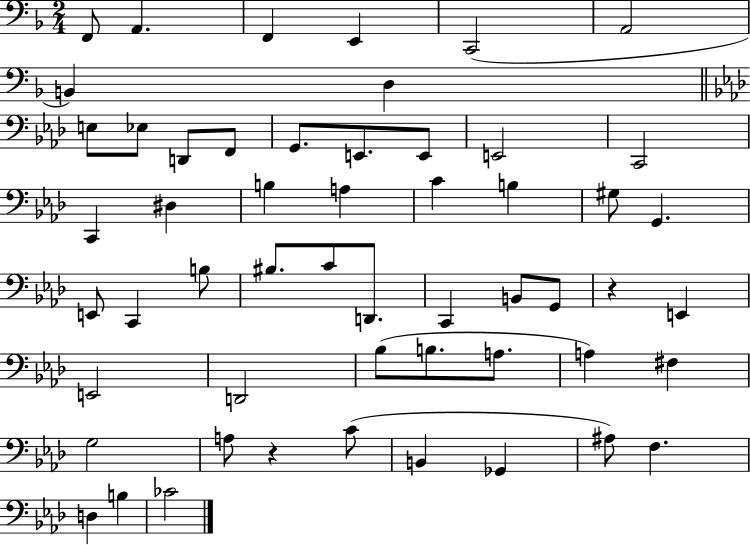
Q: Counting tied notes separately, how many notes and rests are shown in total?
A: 54